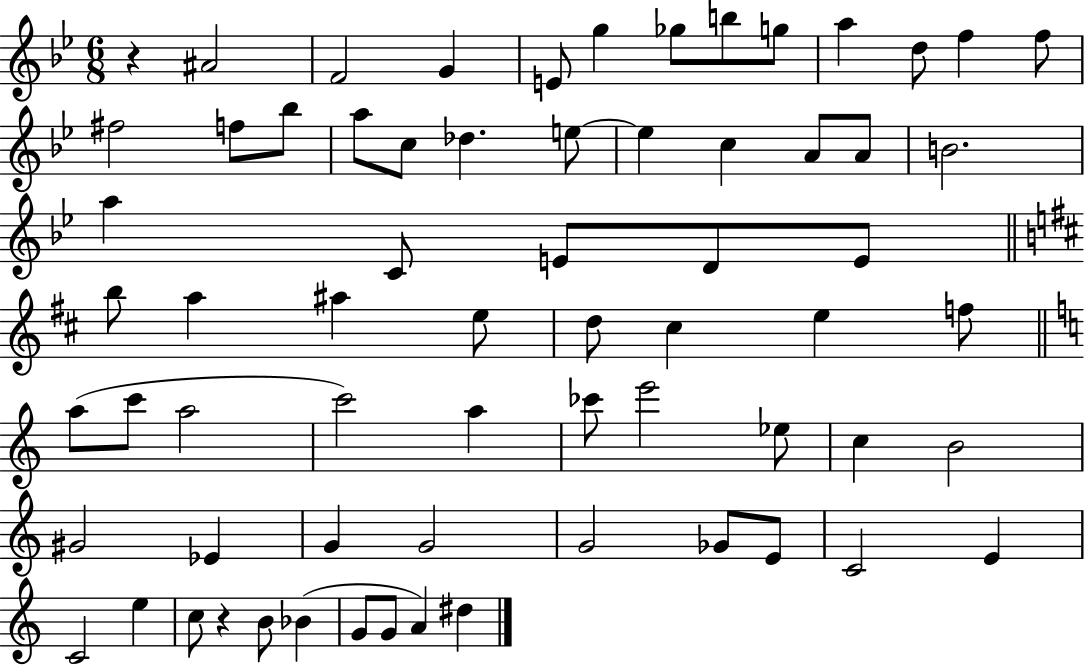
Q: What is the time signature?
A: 6/8